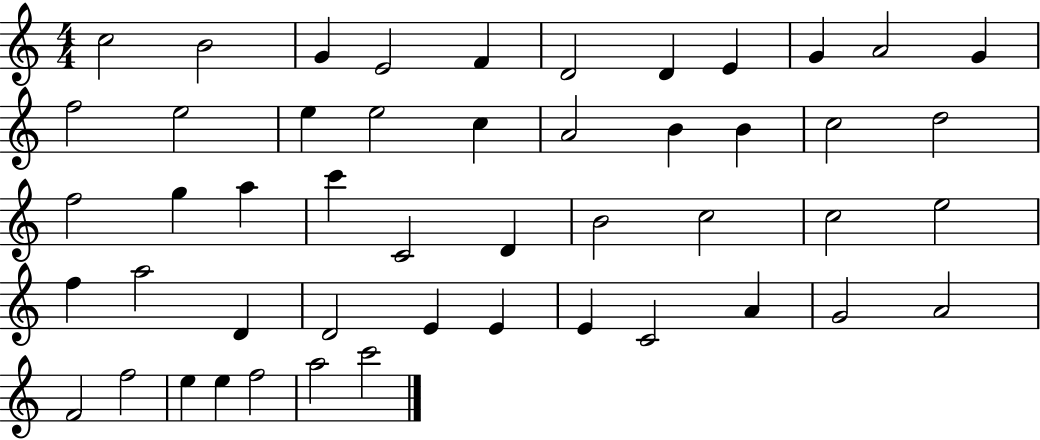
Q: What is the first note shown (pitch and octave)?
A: C5